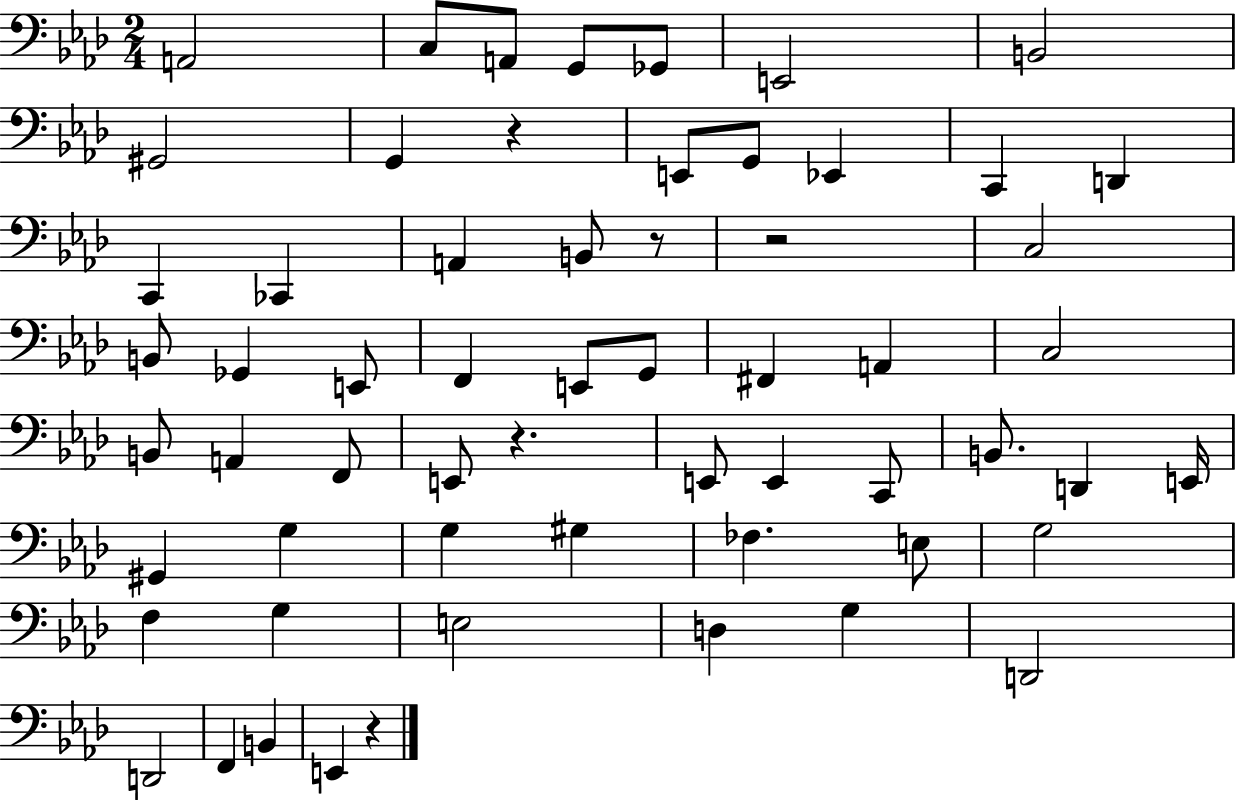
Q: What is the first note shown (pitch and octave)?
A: A2